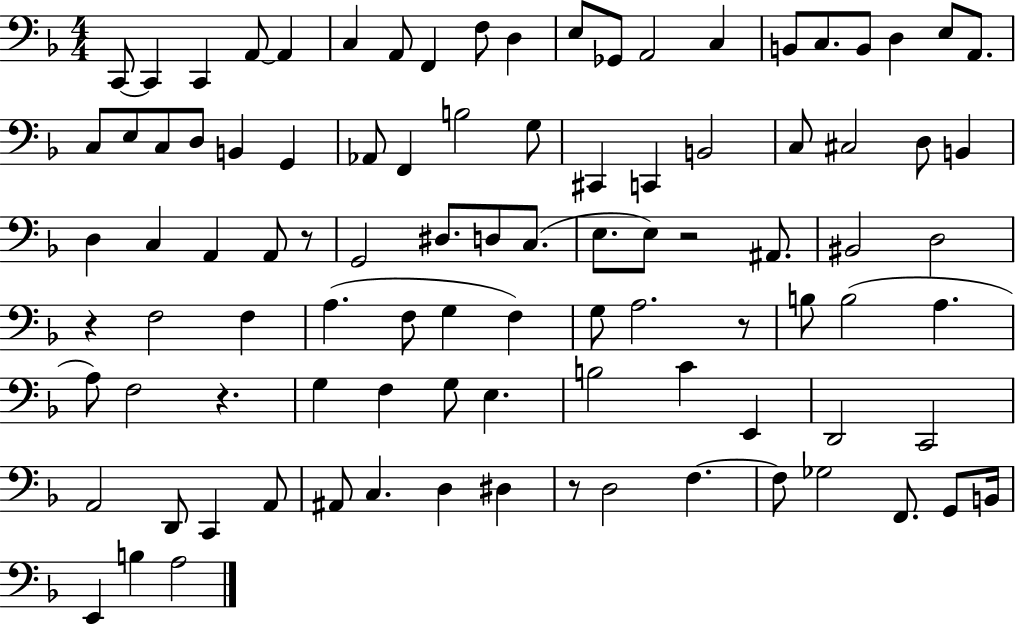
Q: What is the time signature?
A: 4/4